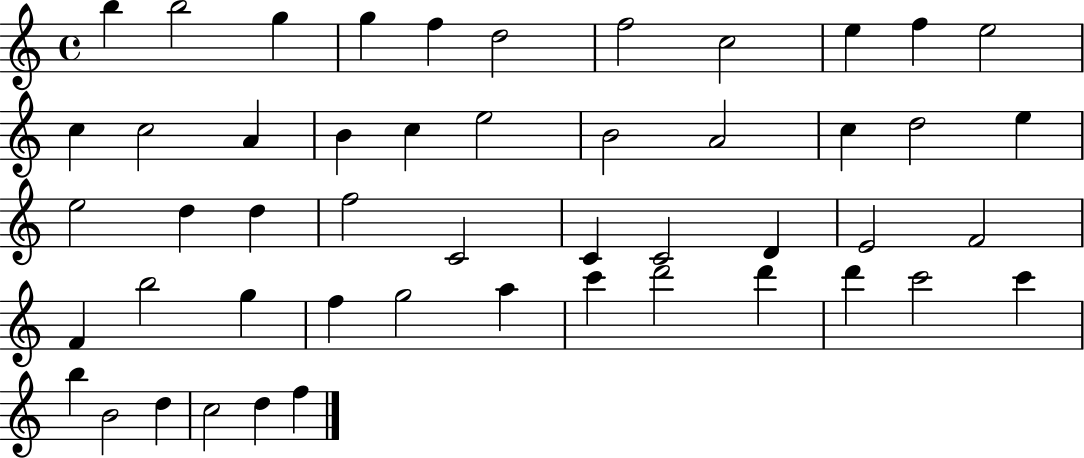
B5/q B5/h G5/q G5/q F5/q D5/h F5/h C5/h E5/q F5/q E5/h C5/q C5/h A4/q B4/q C5/q E5/h B4/h A4/h C5/q D5/h E5/q E5/h D5/q D5/q F5/h C4/h C4/q C4/h D4/q E4/h F4/h F4/q B5/h G5/q F5/q G5/h A5/q C6/q D6/h D6/q D6/q C6/h C6/q B5/q B4/h D5/q C5/h D5/q F5/q